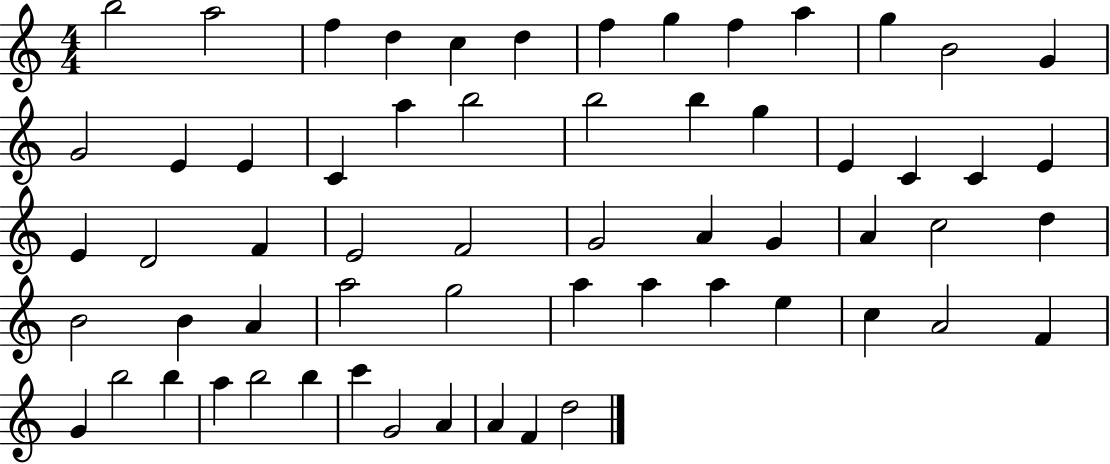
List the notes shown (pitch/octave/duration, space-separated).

B5/h A5/h F5/q D5/q C5/q D5/q F5/q G5/q F5/q A5/q G5/q B4/h G4/q G4/h E4/q E4/q C4/q A5/q B5/h B5/h B5/q G5/q E4/q C4/q C4/q E4/q E4/q D4/h F4/q E4/h F4/h G4/h A4/q G4/q A4/q C5/h D5/q B4/h B4/q A4/q A5/h G5/h A5/q A5/q A5/q E5/q C5/q A4/h F4/q G4/q B5/h B5/q A5/q B5/h B5/q C6/q G4/h A4/q A4/q F4/q D5/h